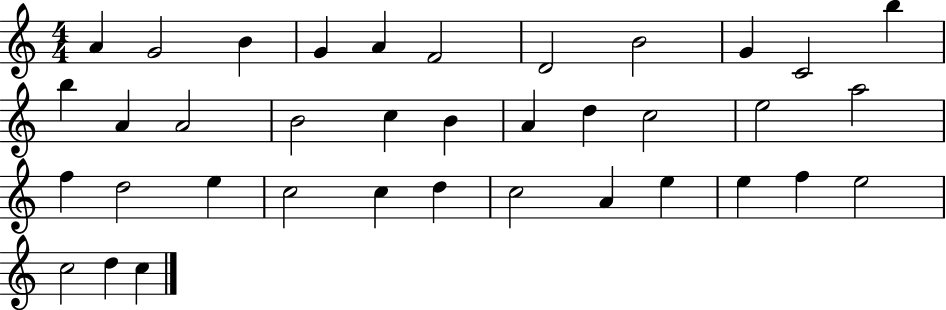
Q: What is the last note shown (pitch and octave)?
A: C5